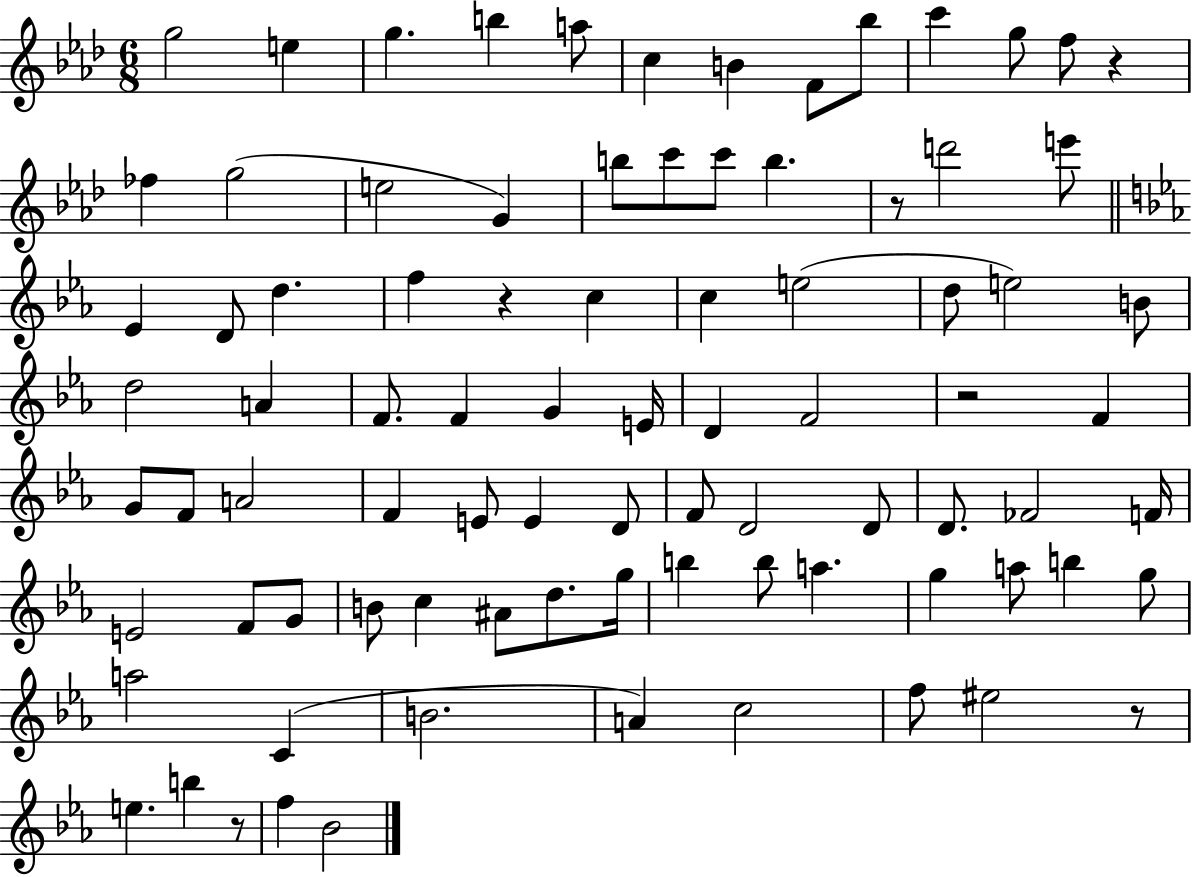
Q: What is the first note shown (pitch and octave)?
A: G5